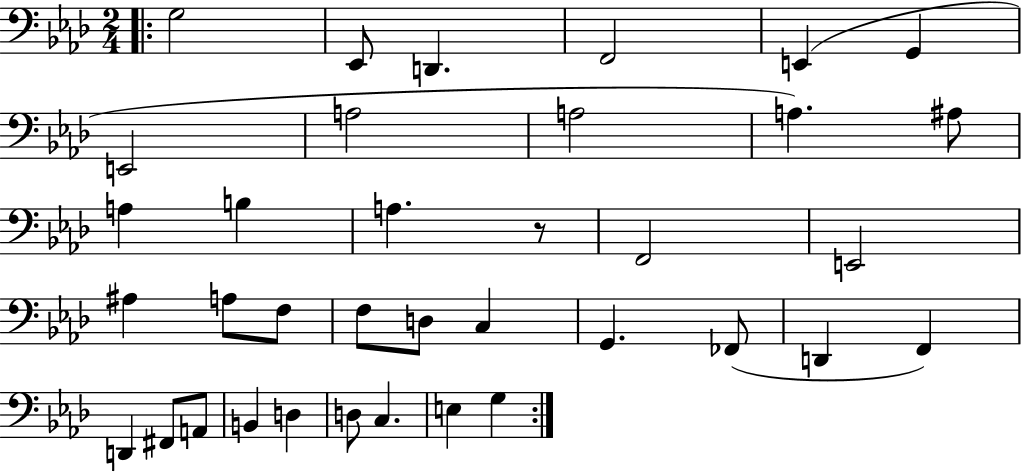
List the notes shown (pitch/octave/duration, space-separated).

G3/h Eb2/e D2/q. F2/h E2/q G2/q E2/h A3/h A3/h A3/q. A#3/e A3/q B3/q A3/q. R/e F2/h E2/h A#3/q A3/e F3/e F3/e D3/e C3/q G2/q. Fb2/e D2/q F2/q D2/q F#2/e A2/e B2/q D3/q D3/e C3/q. E3/q G3/q